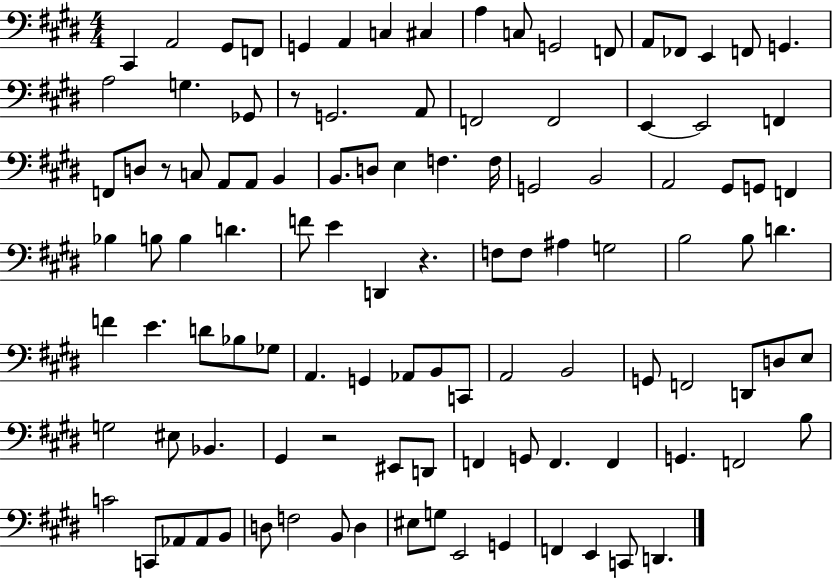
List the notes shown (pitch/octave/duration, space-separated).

C#2/q A2/h G#2/e F2/e G2/q A2/q C3/q C#3/q A3/q C3/e G2/h F2/e A2/e Fb2/e E2/q F2/e G2/q. A3/h G3/q. Gb2/e R/e G2/h. A2/e F2/h F2/h E2/q E2/h F2/q F2/e D3/e R/e C3/e A2/e A2/e B2/q B2/e. D3/e E3/q F3/q. F3/s G2/h B2/h A2/h G#2/e G2/e F2/q Bb3/q B3/e B3/q D4/q. F4/e E4/q D2/q R/q. F3/e F3/e A#3/q G3/h B3/h B3/e D4/q. F4/q E4/q. D4/e Bb3/e Gb3/e A2/q. G2/q Ab2/e B2/e C2/e A2/h B2/h G2/e F2/h D2/e D3/e E3/e G3/h E#3/e Bb2/q. G#2/q R/h E#2/e D2/e F2/q G2/e F2/q. F2/q G2/q. F2/h B3/e C4/h C2/e Ab2/e Ab2/e B2/e D3/e F3/h B2/e D3/q E#3/e G3/e E2/h G2/q F2/q E2/q C2/e D2/q.